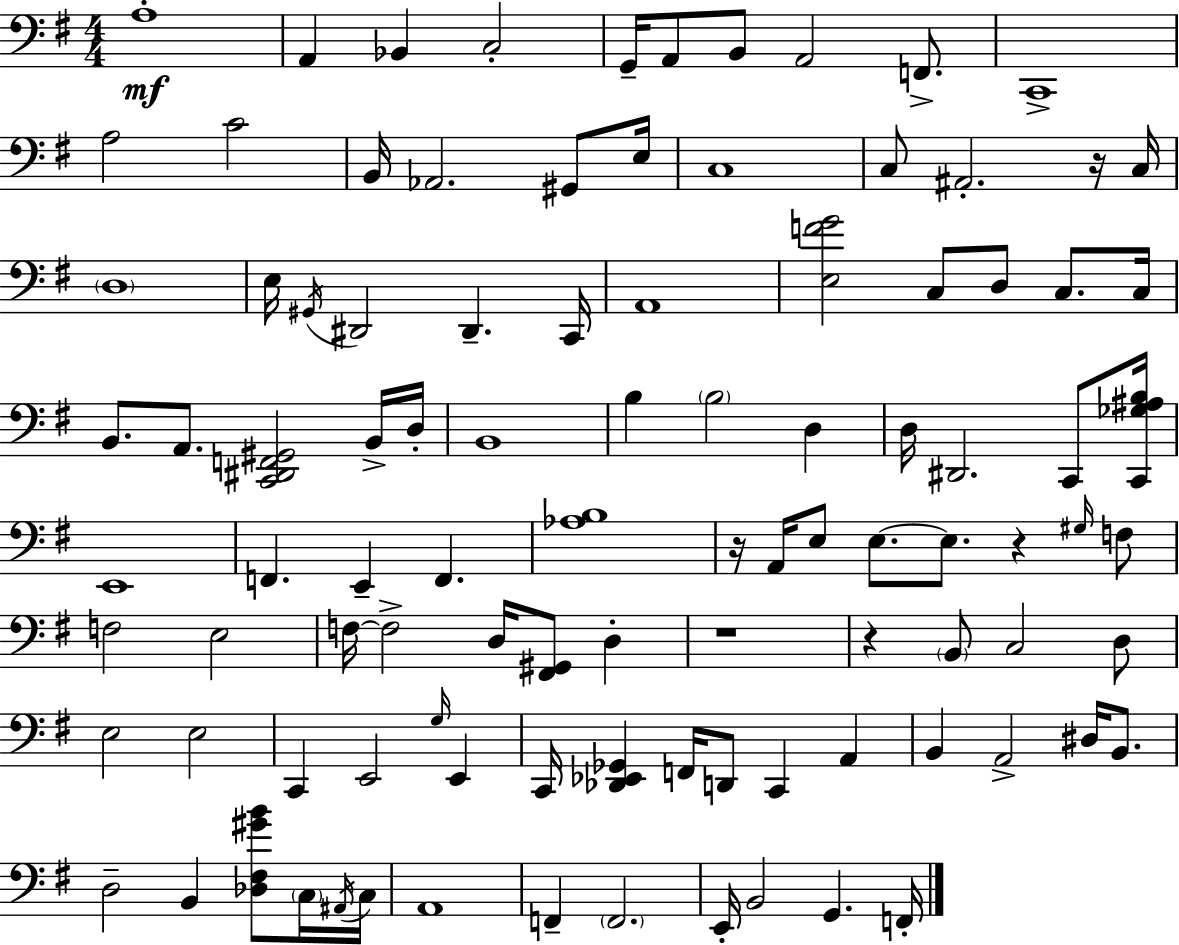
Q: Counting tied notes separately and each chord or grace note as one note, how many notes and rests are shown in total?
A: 100